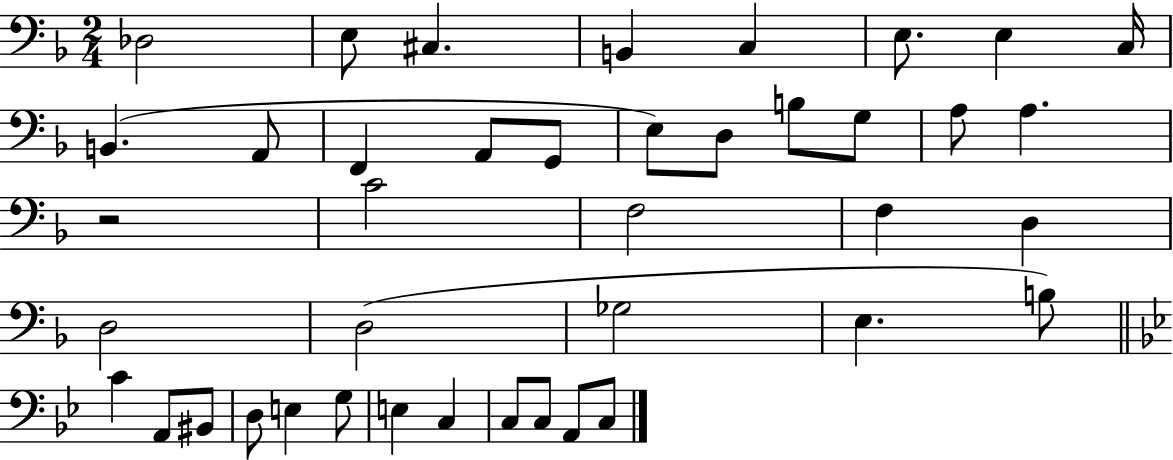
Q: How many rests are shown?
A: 1